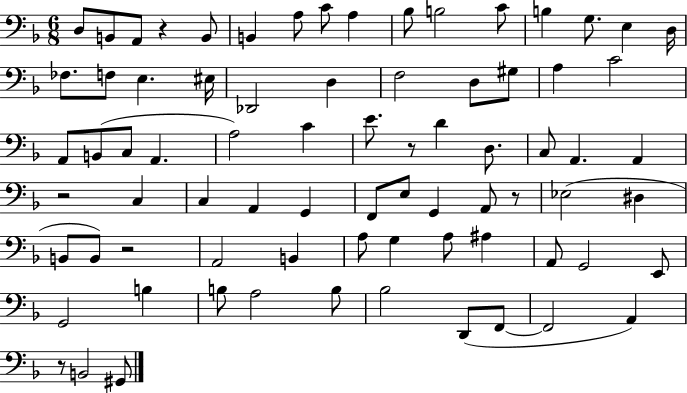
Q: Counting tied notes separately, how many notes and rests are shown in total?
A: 77